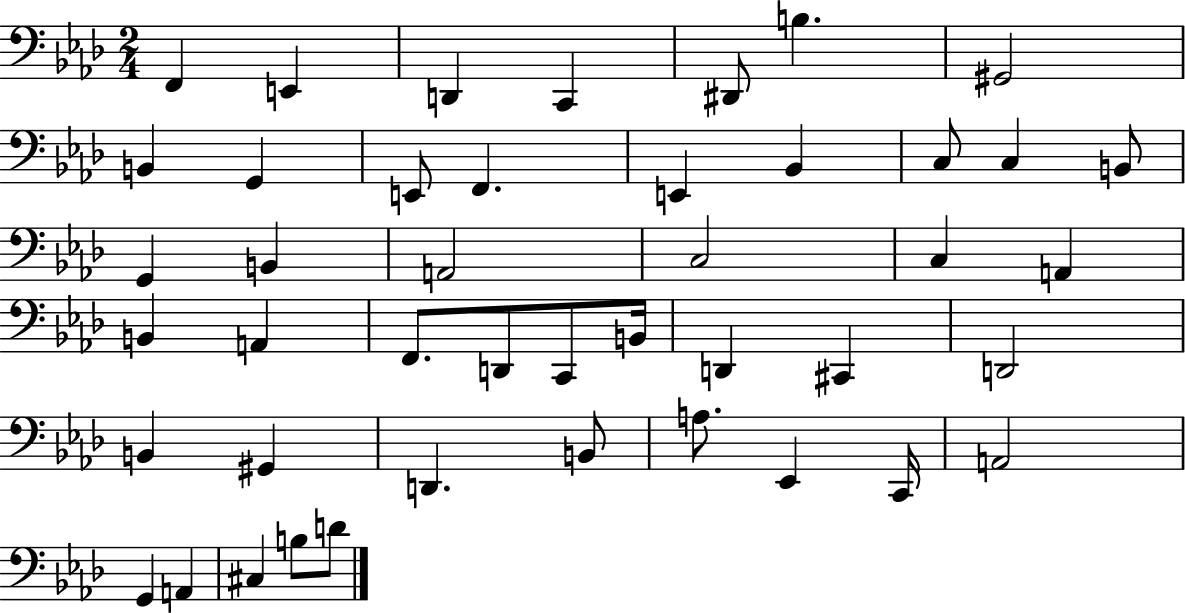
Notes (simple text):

F2/q E2/q D2/q C2/q D#2/e B3/q. G#2/h B2/q G2/q E2/e F2/q. E2/q Bb2/q C3/e C3/q B2/e G2/q B2/q A2/h C3/h C3/q A2/q B2/q A2/q F2/e. D2/e C2/e B2/s D2/q C#2/q D2/h B2/q G#2/q D2/q. B2/e A3/e. Eb2/q C2/s A2/h G2/q A2/q C#3/q B3/e D4/e